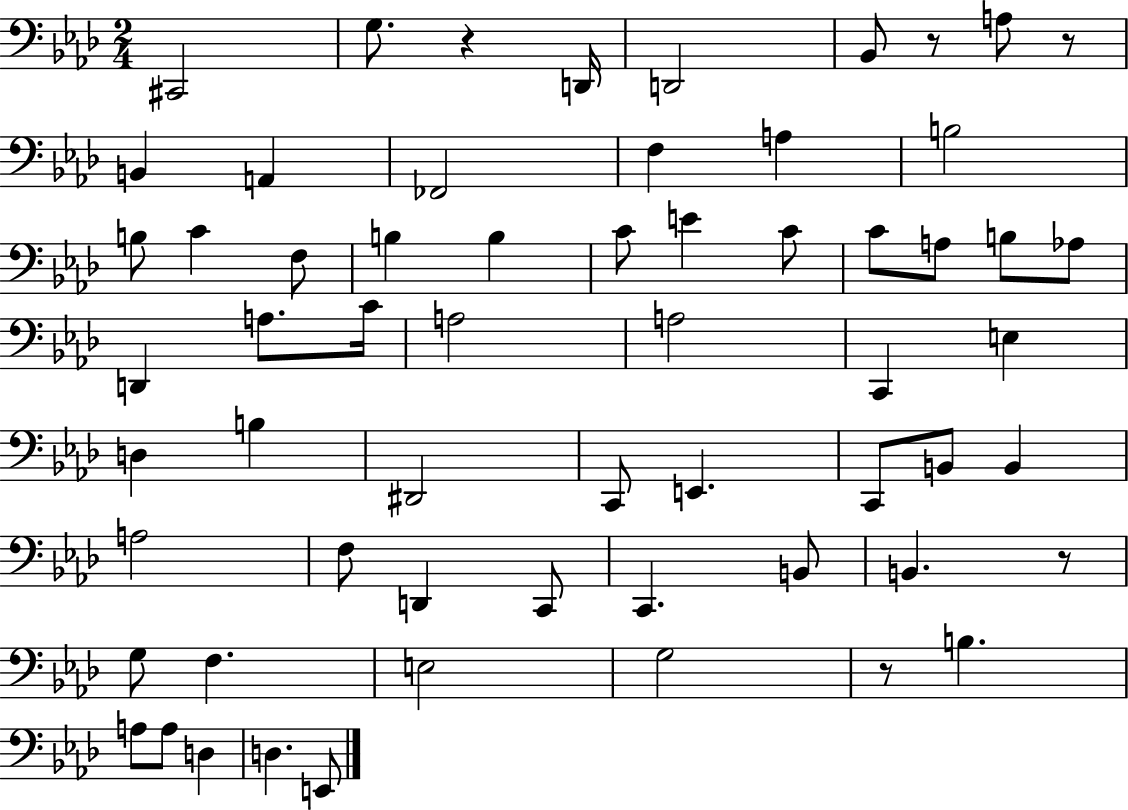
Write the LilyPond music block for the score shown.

{
  \clef bass
  \numericTimeSignature
  \time 2/4
  \key aes \major
  cis,2 | g8. r4 d,16 | d,2 | bes,8 r8 a8 r8 | \break b,4 a,4 | fes,2 | f4 a4 | b2 | \break b8 c'4 f8 | b4 b4 | c'8 e'4 c'8 | c'8 a8 b8 aes8 | \break d,4 a8. c'16 | a2 | a2 | c,4 e4 | \break d4 b4 | dis,2 | c,8 e,4. | c,8 b,8 b,4 | \break a2 | f8 d,4 c,8 | c,4. b,8 | b,4. r8 | \break g8 f4. | e2 | g2 | r8 b4. | \break a8 a8 d4 | d4. e,8 | \bar "|."
}